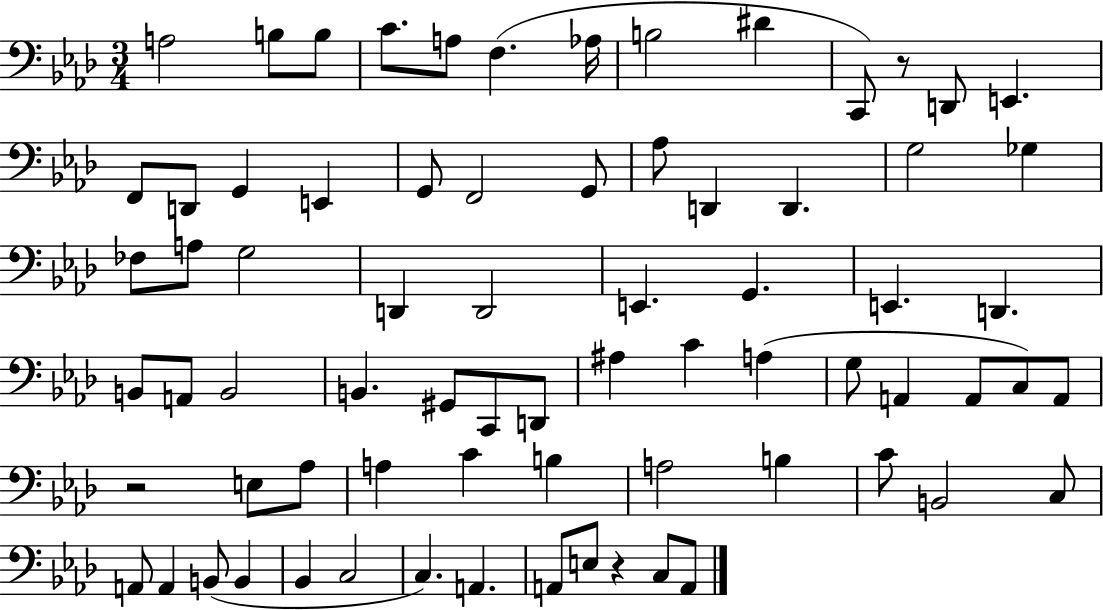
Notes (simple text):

A3/h B3/e B3/e C4/e. A3/e F3/q. Ab3/s B3/h D#4/q C2/e R/e D2/e E2/q. F2/e D2/e G2/q E2/q G2/e F2/h G2/e Ab3/e D2/q D2/q. G3/h Gb3/q Fb3/e A3/e G3/h D2/q D2/h E2/q. G2/q. E2/q. D2/q. B2/e A2/e B2/h B2/q. G#2/e C2/e D2/e A#3/q C4/q A3/q G3/e A2/q A2/e C3/e A2/e R/h E3/e Ab3/e A3/q C4/q B3/q A3/h B3/q C4/e B2/h C3/e A2/e A2/q B2/e B2/q Bb2/q C3/h C3/q. A2/q. A2/e E3/e R/q C3/e A2/e